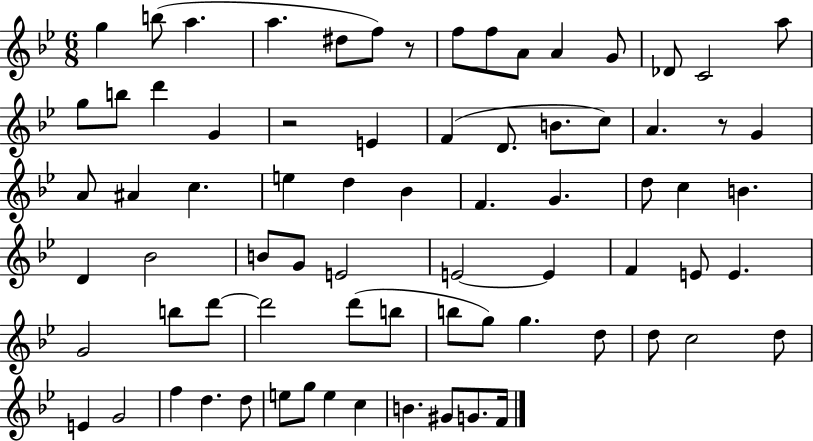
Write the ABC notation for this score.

X:1
T:
M:6/8
L:1/8
K:Bb
g2 (=b a3 | a3 ^d f) z | f f A A2 G | _D C4 a |
g =b d'2 G2 | z4 =E2 | (F2 D3/2 =B3/2 c) | A3 z G2 |
A ^A2 c3 | =e2 d2 B2 | F3 G3 | d c2 =B3 |
D2 B4 | =B G =E4 | =E4- =E2 | F2 =E =E3 |
G4 =b d'- | d'4 (d' =b | =b g) g3 d | d c4 d |
=E2 G4 | f2 d3 d | =e g =e2 c2 | =B3 ^G =G3/2 F/2 |]